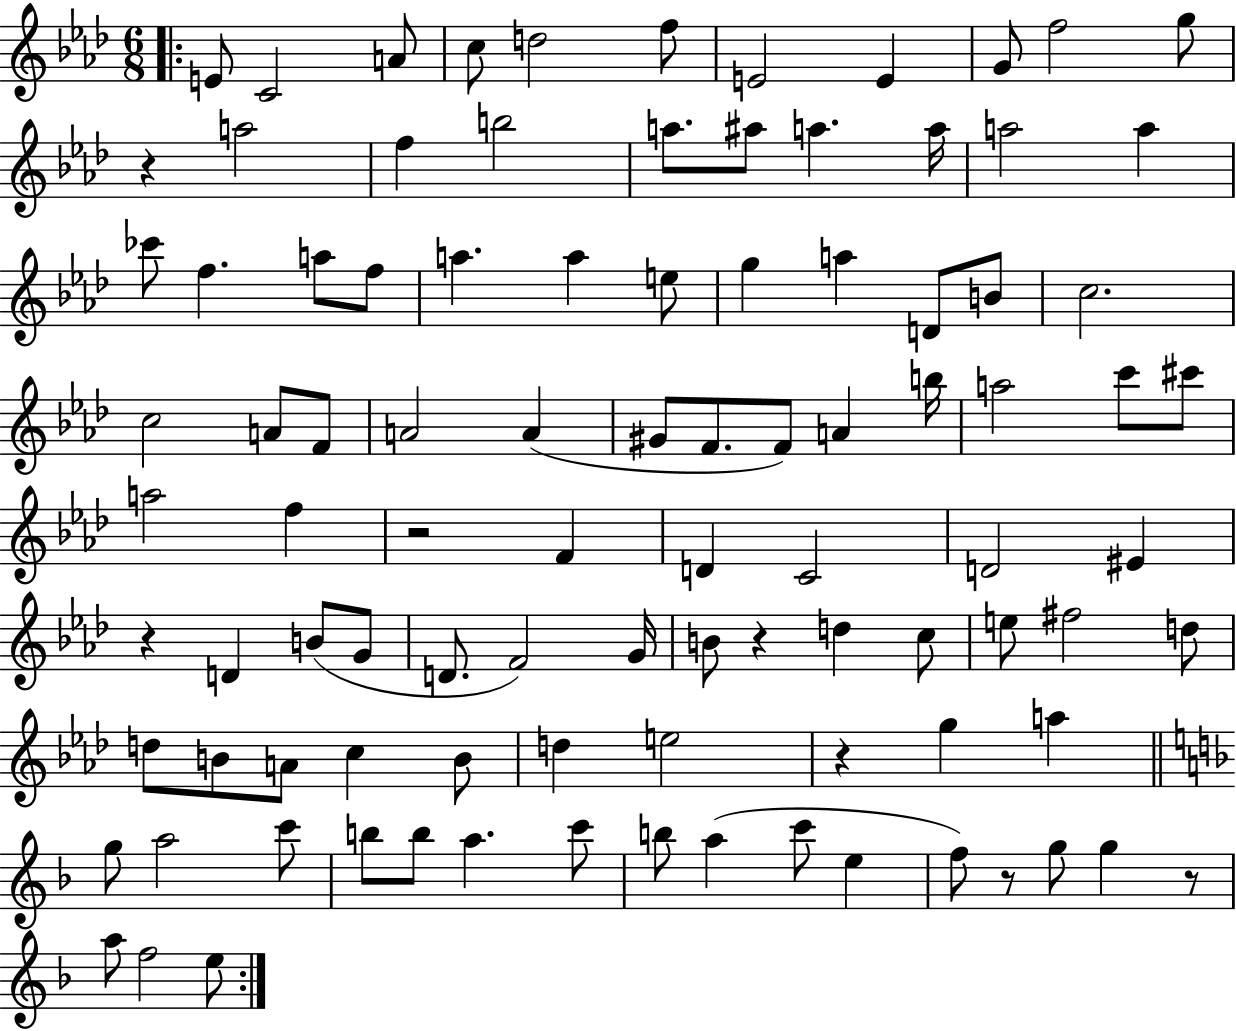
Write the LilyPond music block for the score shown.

{
  \clef treble
  \numericTimeSignature
  \time 6/8
  \key aes \major
  \repeat volta 2 { \bar ".|:" e'8 c'2 a'8 | c''8 d''2 f''8 | e'2 e'4 | g'8 f''2 g''8 | \break r4 a''2 | f''4 b''2 | a''8. ais''8 a''4. a''16 | a''2 a''4 | \break ces'''8 f''4. a''8 f''8 | a''4. a''4 e''8 | g''4 a''4 d'8 b'8 | c''2. | \break c''2 a'8 f'8 | a'2 a'4( | gis'8 f'8. f'8) a'4 b''16 | a''2 c'''8 cis'''8 | \break a''2 f''4 | r2 f'4 | d'4 c'2 | d'2 eis'4 | \break r4 d'4 b'8( g'8 | d'8. f'2) g'16 | b'8 r4 d''4 c''8 | e''8 fis''2 d''8 | \break d''8 b'8 a'8 c''4 b'8 | d''4 e''2 | r4 g''4 a''4 | \bar "||" \break \key f \major g''8 a''2 c'''8 | b''8 b''8 a''4. c'''8 | b''8 a''4( c'''8 e''4 | f''8) r8 g''8 g''4 r8 | \break a''8 f''2 e''8 | }
}